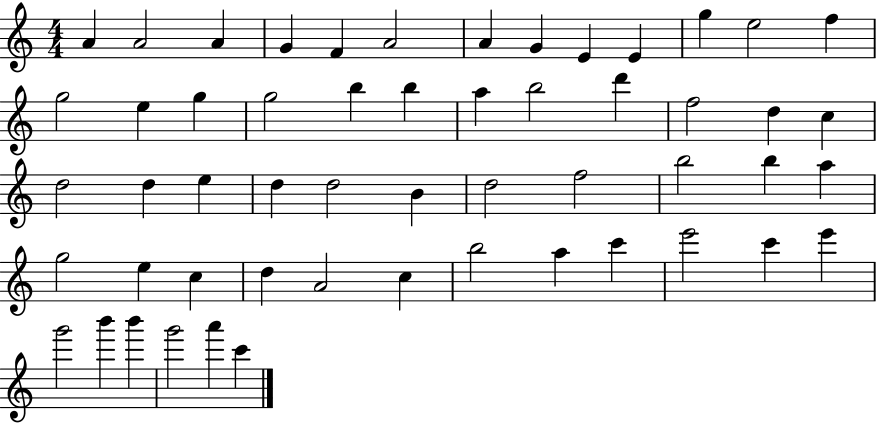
{
  \clef treble
  \numericTimeSignature
  \time 4/4
  \key c \major
  a'4 a'2 a'4 | g'4 f'4 a'2 | a'4 g'4 e'4 e'4 | g''4 e''2 f''4 | \break g''2 e''4 g''4 | g''2 b''4 b''4 | a''4 b''2 d'''4 | f''2 d''4 c''4 | \break d''2 d''4 e''4 | d''4 d''2 b'4 | d''2 f''2 | b''2 b''4 a''4 | \break g''2 e''4 c''4 | d''4 a'2 c''4 | b''2 a''4 c'''4 | e'''2 c'''4 e'''4 | \break g'''2 b'''4 b'''4 | g'''2 a'''4 c'''4 | \bar "|."
}